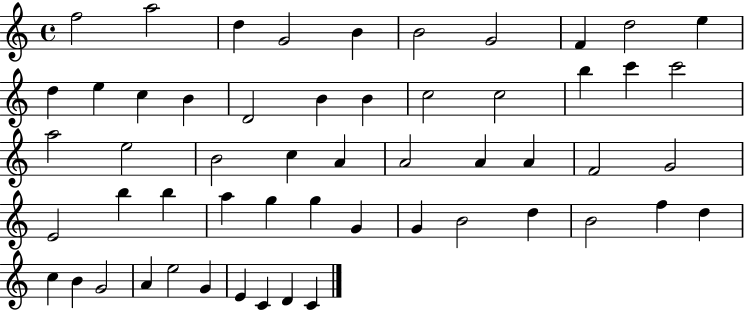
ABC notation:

X:1
T:
M:C
L:1/8
K:C
f4 a4 | d2 G4 B2 | B4 G4 | F2 d4 e2 |
d2 e2 c2 B2 | D4 B2 B2 | c4 c4 | b2 c'2 c'4 |
a4 e4 | B4 c2 A2 | A4 A2 A2 | F4 G4 |
E4 b2 b2 | a2 g2 g2 G2 | G2 B4 d2 | B4 f2 d2 |
c2 B2 G4 | A2 e4 G2 | E2 C2 D2 C2 |]